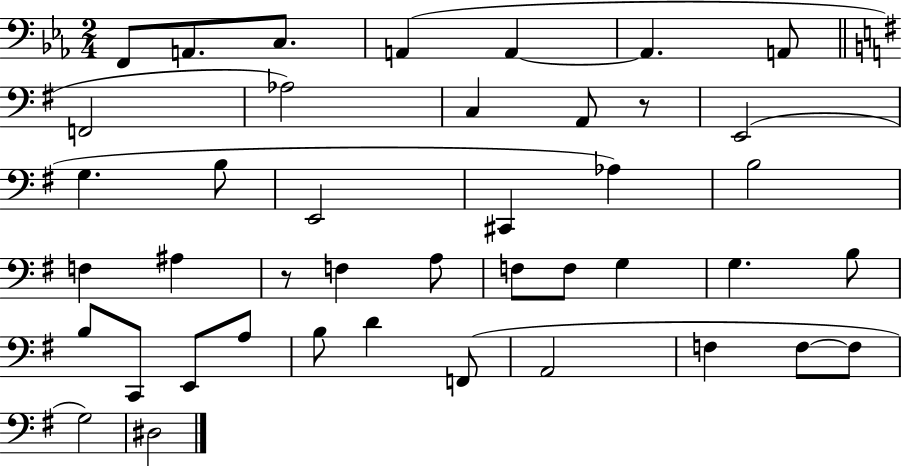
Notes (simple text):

F2/e A2/e. C3/e. A2/q A2/q A2/q. A2/e F2/h Ab3/h C3/q A2/e R/e E2/h G3/q. B3/e E2/h C#2/q Ab3/q B3/h F3/q A#3/q R/e F3/q A3/e F3/e F3/e G3/q G3/q. B3/e B3/e C2/e E2/e A3/e B3/e D4/q F2/e A2/h F3/q F3/e F3/e G3/h D#3/h